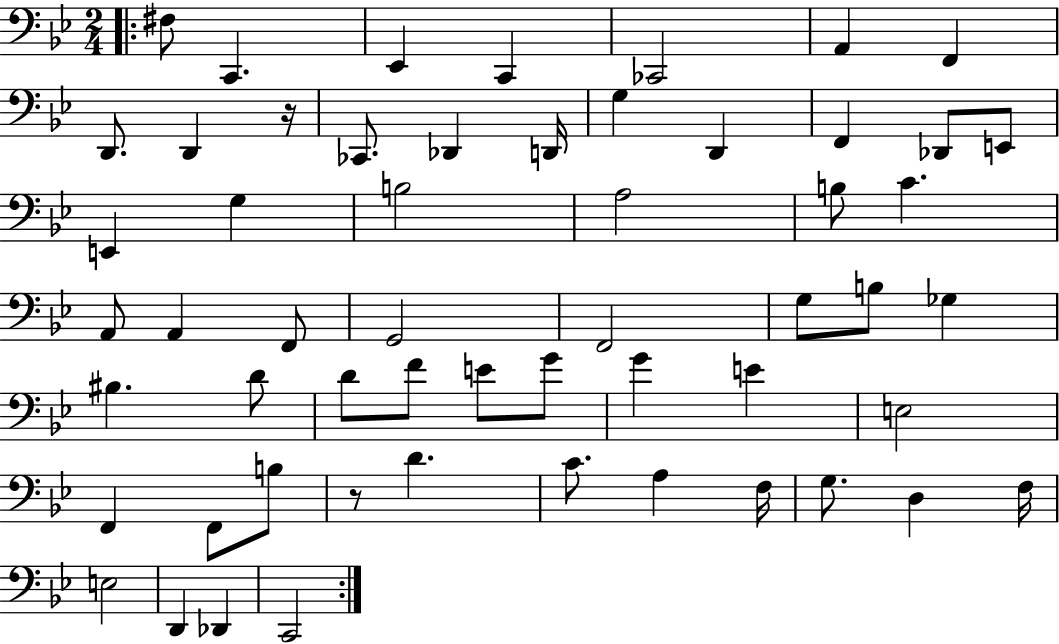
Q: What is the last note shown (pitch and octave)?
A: C2